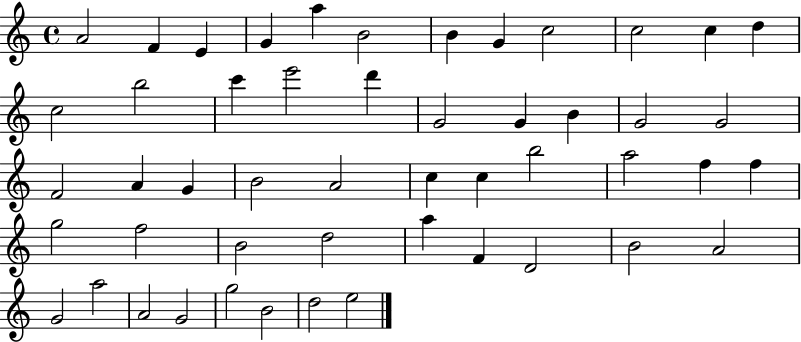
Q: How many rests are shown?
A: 0